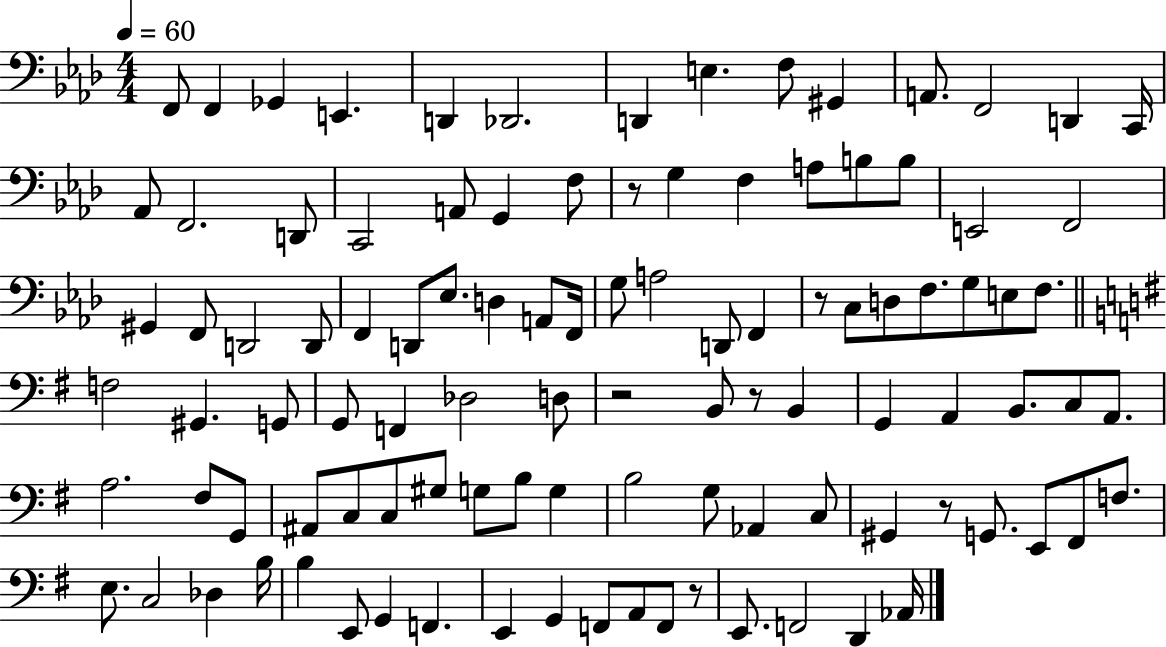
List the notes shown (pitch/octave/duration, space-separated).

F2/e F2/q Gb2/q E2/q. D2/q Db2/h. D2/q E3/q. F3/e G#2/q A2/e. F2/h D2/q C2/s Ab2/e F2/h. D2/e C2/h A2/e G2/q F3/e R/e G3/q F3/q A3/e B3/e B3/e E2/h F2/h G#2/q F2/e D2/h D2/e F2/q D2/e Eb3/e. D3/q A2/e F2/s G3/e A3/h D2/e F2/q R/e C3/e D3/e F3/e. G3/e E3/e F3/e. F3/h G#2/q. G2/e G2/e F2/q Db3/h D3/e R/h B2/e R/e B2/q G2/q A2/q B2/e. C3/e A2/e. A3/h. F#3/e G2/e A#2/e C3/e C3/e G#3/e G3/e B3/e G3/q B3/h G3/e Ab2/q C3/e G#2/q R/e G2/e. E2/e F#2/e F3/e. E3/e. C3/h Db3/q B3/s B3/q E2/e G2/q F2/q. E2/q G2/q F2/e A2/e F2/e R/e E2/e. F2/h D2/q Ab2/s